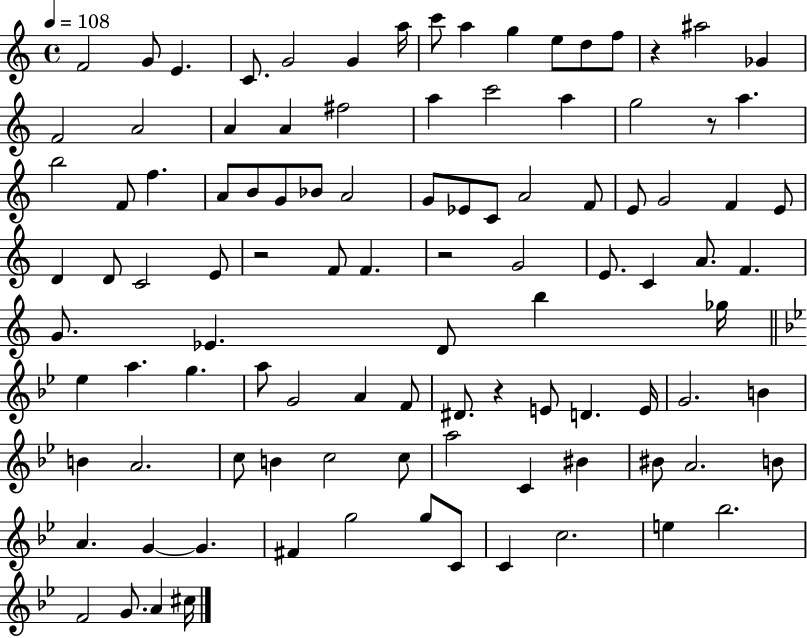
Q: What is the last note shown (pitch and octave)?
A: C#5